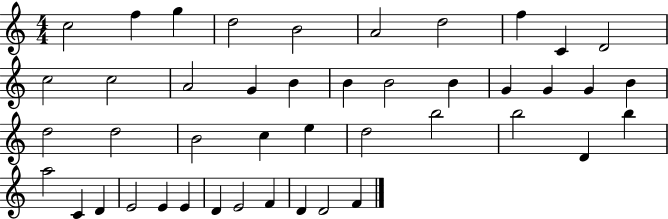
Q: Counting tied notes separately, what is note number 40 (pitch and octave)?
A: E4